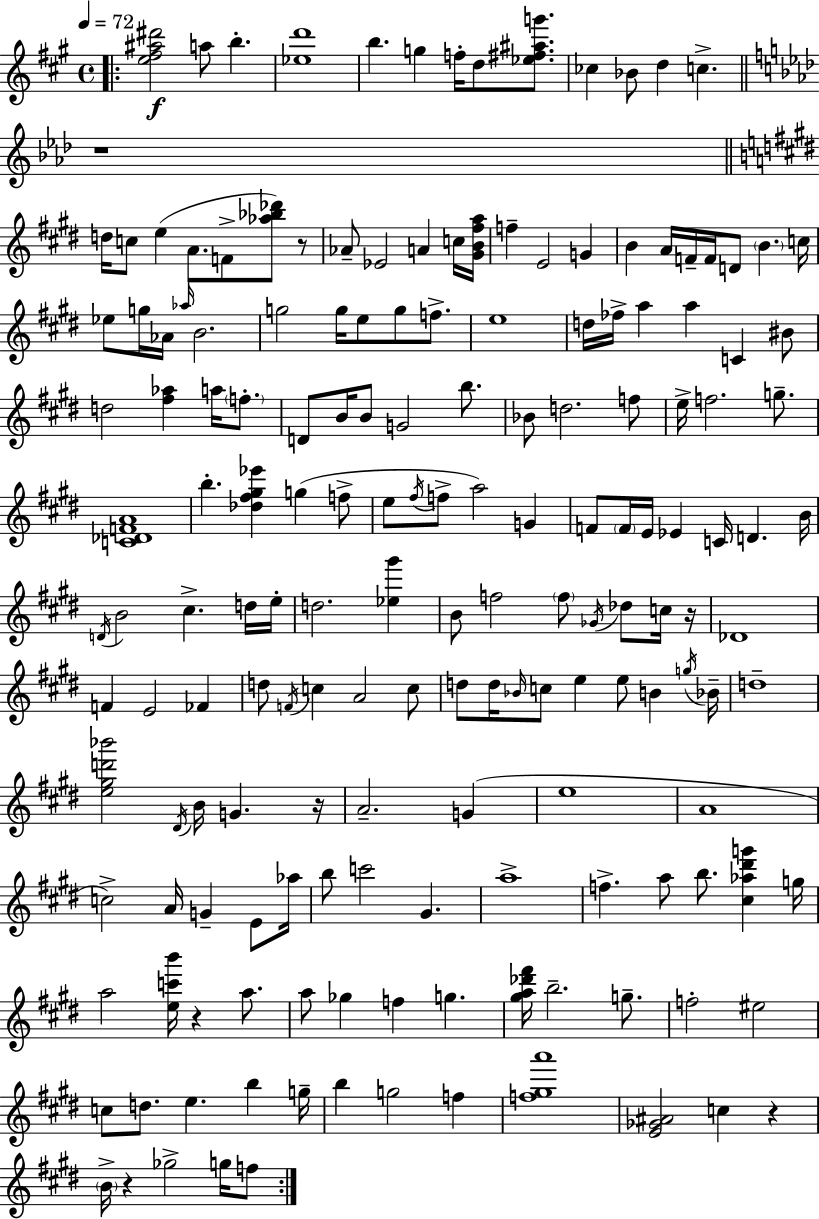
{
  \clef treble
  \time 4/4
  \defaultTimeSignature
  \key a \major
  \tempo 4 = 72
  \repeat volta 2 { \bar ".|:" <e'' fis'' ais'' dis'''>2\f a''8 b''4.-. | <ees'' d'''>1 | b''4. g''4 f''16-. d''8 <ees'' fis'' ais'' g'''>8. | ces''4 bes'8 d''4 c''4.-> | \break \bar "||" \break \key aes \major r1 | \bar "||" \break \key e \major d''16 c''8 e''4( a'8. f'8-> <aes'' bes'' des'''>8) r8 | aes'8-- ees'2 a'4 c''16 <gis' b' fis'' a''>16 | f''4-- e'2 g'4 | b'4 a'16 f'16-- f'16 d'8 \parenthesize b'4. c''16 | \break ees''8 g''16 aes'16 \grace { aes''16 } b'2. | g''2 g''16 e''8 g''8 f''8.-> | e''1 | d''16 fes''16-> a''4 a''4 c'4 bis'8 | \break d''2 <fis'' aes''>4 a''16 \parenthesize f''8.-. | d'8 b'16 b'8 g'2 b''8. | bes'8 d''2. f''8 | e''16-> f''2. g''8.-- | \break <c' des' f' a'>1 | b''4.-. <des'' fis'' gis'' ees'''>4 g''4( f''8-> | e''8 \acciaccatura { fis''16 } f''8-> a''2) g'4 | f'8 \parenthesize f'16 e'16 ees'4 c'16 d'4. b'16 | \break \acciaccatura { d'16 } b'2 cis''4.-> d''16 e''16-. | d''2. <ees'' gis'''>4 | b'8 f''2 \parenthesize f''8 \acciaccatura { ges'16 } des''8 c''16 r16 | des'1 | \break f'4 e'2 fes'4 | d''8 \acciaccatura { f'16 } c''4 a'2 c''8 | d''8 d''16 \grace { bes'16 } c''8 e''4 e''8 b'4 \acciaccatura { g''16 } bes'16-- | d''1-- | \break <e'' gis'' d''' bes'''>2 \acciaccatura { dis'16 } b'16 g'4. r16 | a'2.-- g'4( | e''1 | a'1 | \break c''2->) a'16 g'4-- e'8 aes''16 | b''8 c'''2 gis'4. | a''1-> | f''4.-> a''8 b''8. <cis'' aes'' dis''' g'''>4 g''16 | \break a''2 <e'' c''' b'''>16 r4 a''8. | a''8 ges''4 f''4 g''4. | <gis'' a'' des''' fis'''>16 b''2.-- g''8.-- | f''2-. eis''2 | \break c''8 d''8. e''4. b''4 g''16-- | b''4 g''2 f''4 | <f'' gis'' a'''>1 | <e' ges' ais'>2 c''4 r4 | \break \parenthesize b'16-> r4 ges''2-> g''16 f''8 | }
}